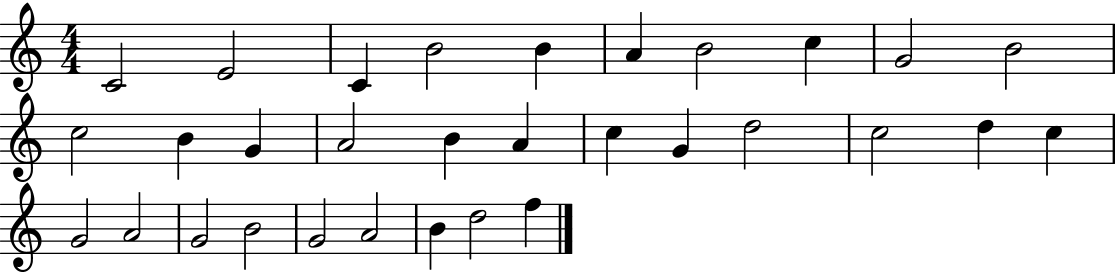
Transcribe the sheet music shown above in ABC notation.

X:1
T:
M:4/4
L:1/8
K:C
C4 E4 | C2 B4 B2 | A2 B4 c2 | G4 B4 |
c4 B2 G2 | A4 B2 A2 | c2 G2 d4 | c4 d2 c2 |
G4 A4 | G4 B4 | G4 A4 | B2 d4 f2 |]